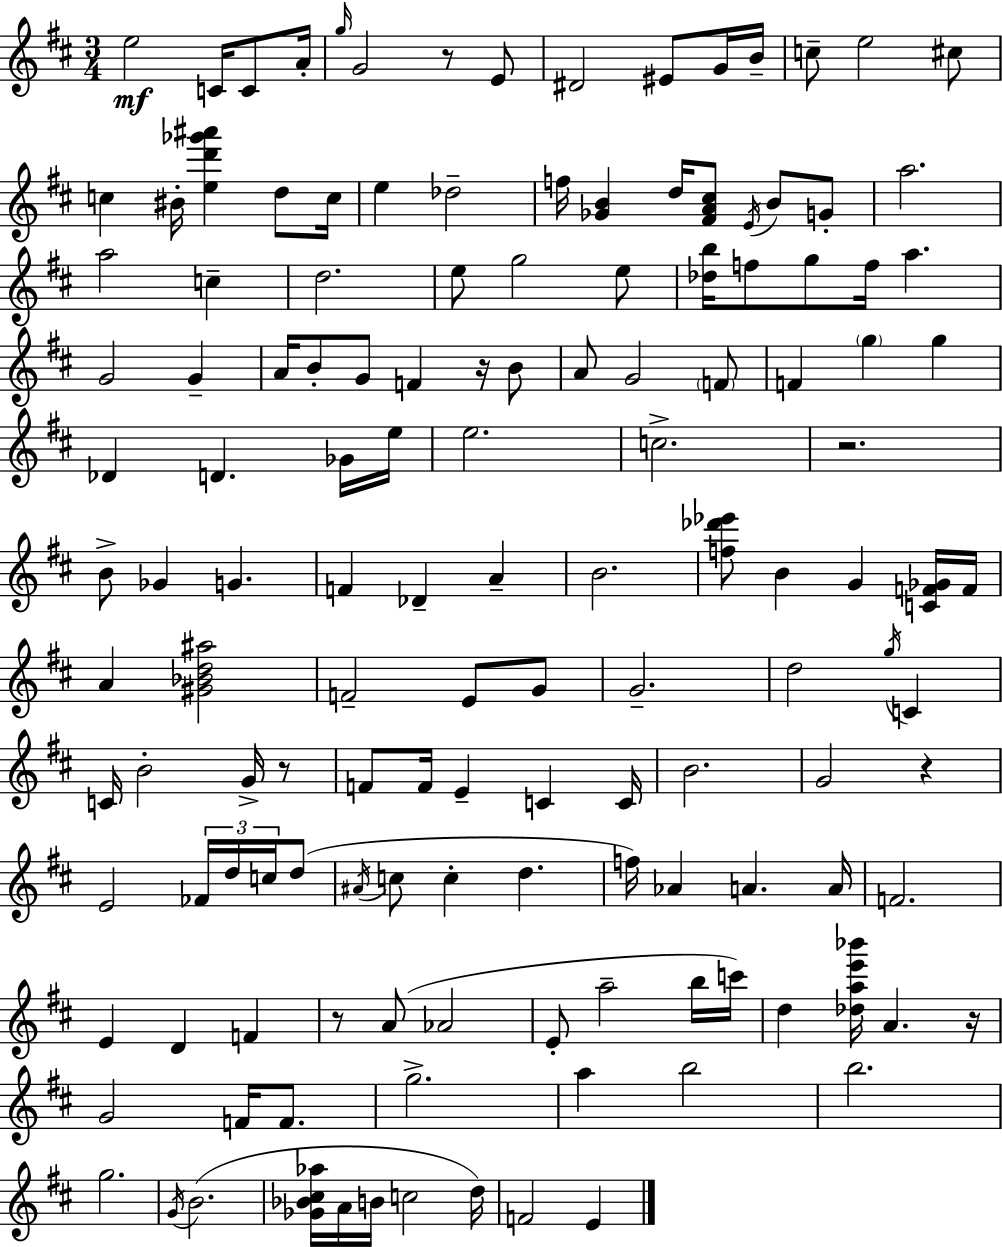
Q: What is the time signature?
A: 3/4